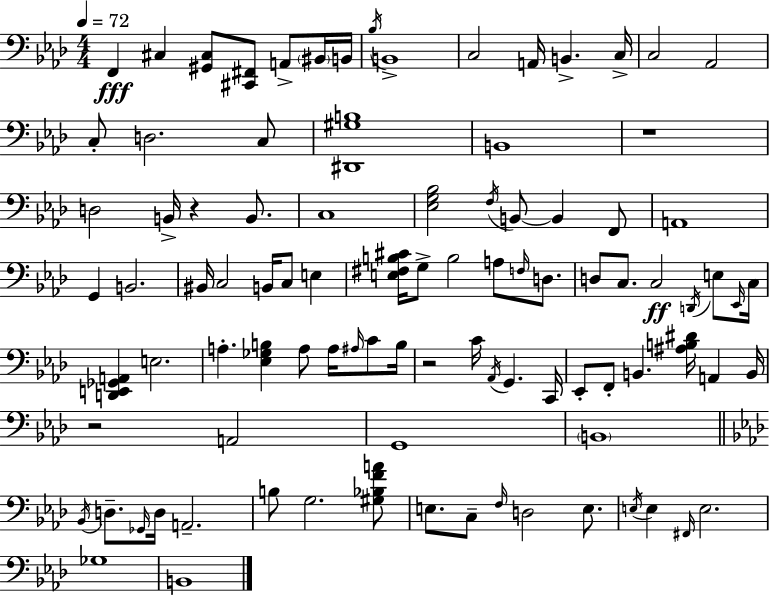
{
  \clef bass
  \numericTimeSignature
  \time 4/4
  \key f \minor
  \tempo 4 = 72
  f,4\fff cis4 <gis, cis>8 <cis, fis,>8 a,8-> \parenthesize bis,16 b,16 | \acciaccatura { bes16 } b,1-> | c2 a,16 b,4.-> c16-> | c2 aes,2 | \break c8-. d2. c8 | <dis, gis b>1 | b,1 | r1 | \break d2 b,16-> r4 b,8. | c1 | <ees g bes>2 \acciaccatura { f16 } b,8~ b,4 f,8 | a,1 | \break g,4 b,2. | bis,16 c2 b,16 c8 e4 | <e fis b cis'>16 g8-> b2 a8 \grace { f16 } d8. | d8 c8. c2\ff \acciaccatura { d,16 } e8 \grace { ees,16 } c16 | \break <d, e, ges, a,>4 e2. | a4.-. <ees ges b>4 a8 a16 \grace { ais16 } c'8 b16 | r2 c'16 \acciaccatura { aes,16 } g,4. c,16 | ees,8-. f,8-. b,4. <ais b dis'>16 a,4 b,16 | \break r2 a,2 | g,1 | \parenthesize b,1 | \bar "||" \break \key aes \major \acciaccatura { bes,16 } d8.-- \grace { ges,16 } d16 a,2.-- | b8 g2. <gis bes f' a'>8 | e8. c8-- \grace { f16 } d2 e8. | \acciaccatura { e16 } e4 \grace { fis,16 } e2. | \break ges1 | b,1 | \bar "|."
}